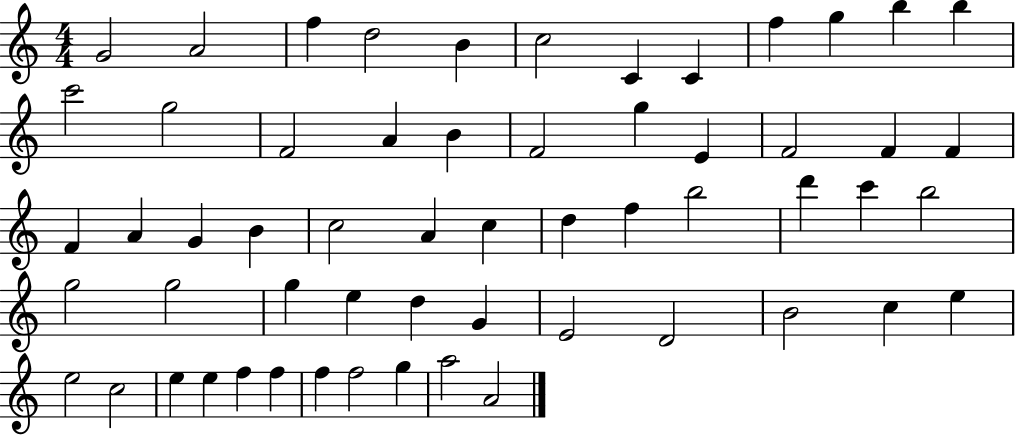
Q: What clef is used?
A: treble